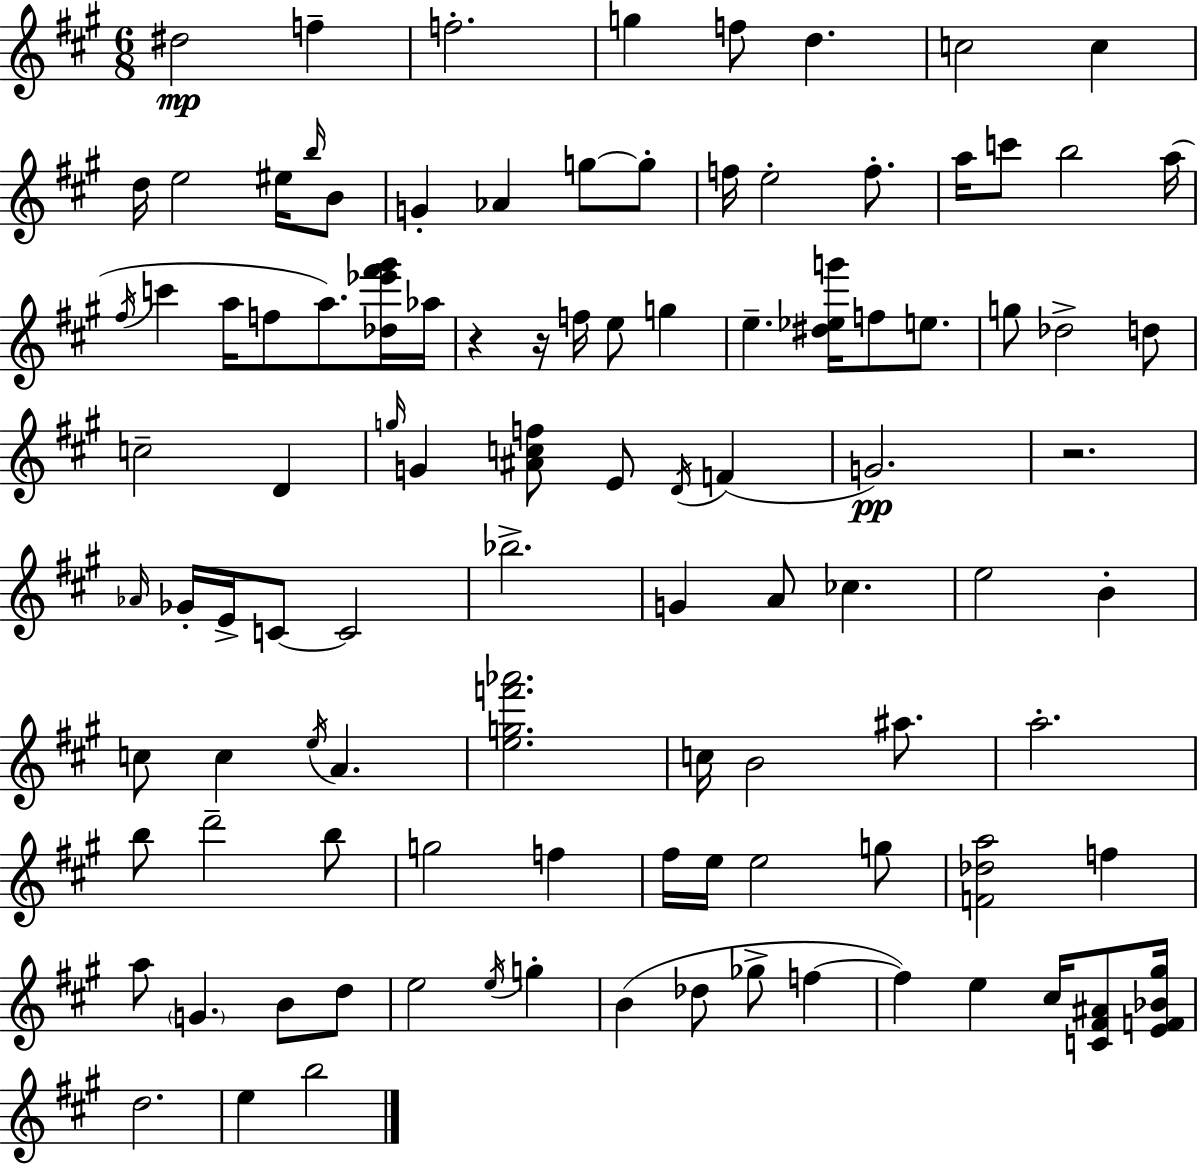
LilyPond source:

{
  \clef treble
  \numericTimeSignature
  \time 6/8
  \key a \major
  dis''2\mp f''4-- | f''2.-. | g''4 f''8 d''4. | c''2 c''4 | \break d''16 e''2 eis''16 \grace { b''16 } b'8 | g'4-. aes'4 g''8~ g''8-. | f''16 e''2-. f''8.-. | a''16 c'''8 b''2 a''16( | \break \acciaccatura { fis''16 } c'''4 a''16 f''8 a''8.) <des'' ees''' fis''' gis'''>16 aes''16 | r4 r16 f''16 e''8 g''4 | e''4.-- <dis'' ees'' g'''>16 f''8 e''8. | g''8 des''2-> d''8 | \break c''2-- d'4 | \grace { g''16 } g'4 <ais' c'' f''>8 e'8 \acciaccatura { d'16 }( f'4 | g'2.\pp) | r2. | \break \grace { aes'16 } ges'16-. e'16-> c'8~ c'2 | bes''2.-> | g'4 a'8 ces''4. | e''2 b'4-. | \break c''8 c''4 \acciaccatura { e''16 } a'4. | <e'' g'' f''' aes'''>2. | c''16 b'2 ais''8. | a''2.-. | \break b''8 d'''2-- b''8 | g''2 f''4 | fis''16 e''16 e''2 g''8 | <f' des'' a''>2 f''4 | \break a''8 \parenthesize g'4. b'8 d''8 | e''2 \acciaccatura { e''16 } g''4-. | b'4( des''8 ges''8-> f''4~ | f''4) e''4 cis''16 <c' fis' ais'>8 <e' f' bes' gis''>16 | \break d''2. | e''4 b''2 | \bar "|."
}